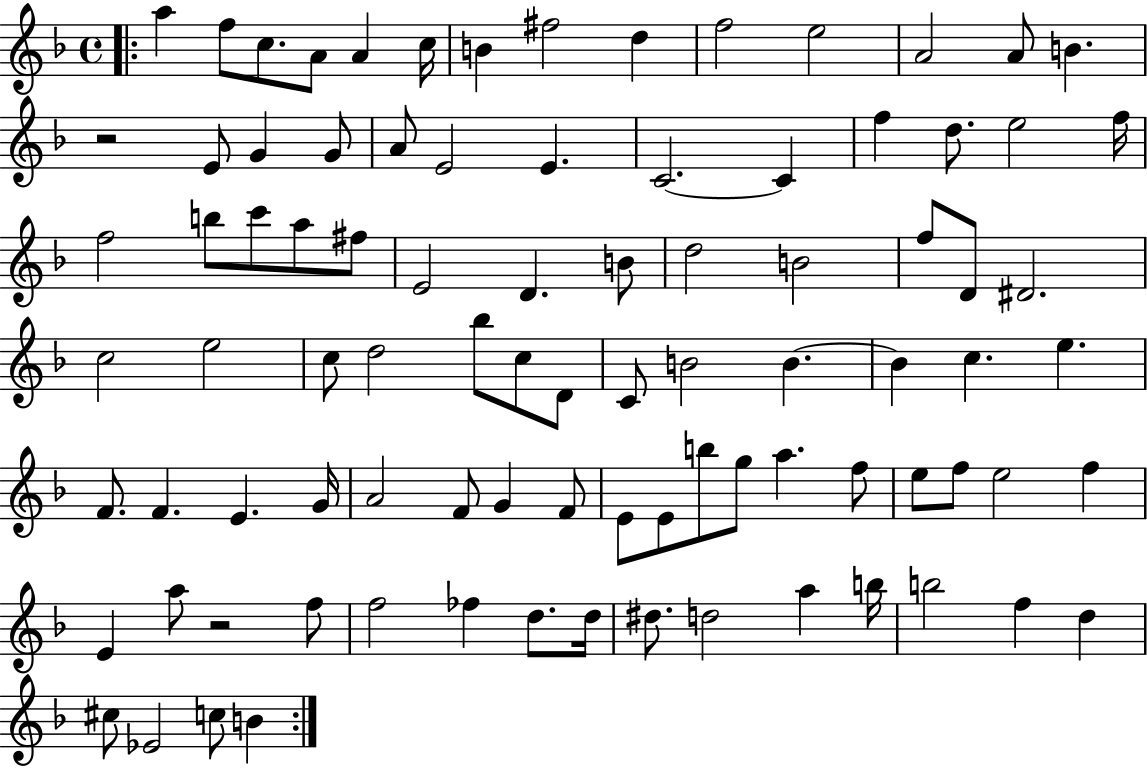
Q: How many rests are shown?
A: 2